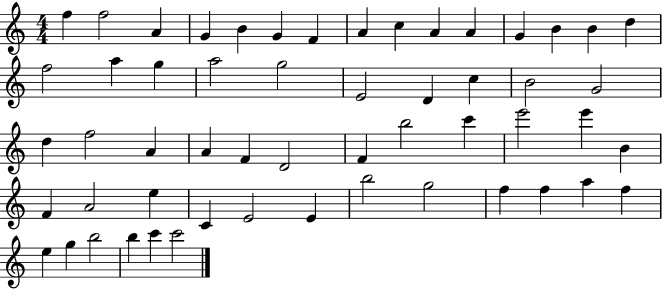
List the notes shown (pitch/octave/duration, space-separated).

F5/q F5/h A4/q G4/q B4/q G4/q F4/q A4/q C5/q A4/q A4/q G4/q B4/q B4/q D5/q F5/h A5/q G5/q A5/h G5/h E4/h D4/q C5/q B4/h G4/h D5/q F5/h A4/q A4/q F4/q D4/h F4/q B5/h C6/q E6/h E6/q B4/q F4/q A4/h E5/q C4/q E4/h E4/q B5/h G5/h F5/q F5/q A5/q F5/q E5/q G5/q B5/h B5/q C6/q C6/h